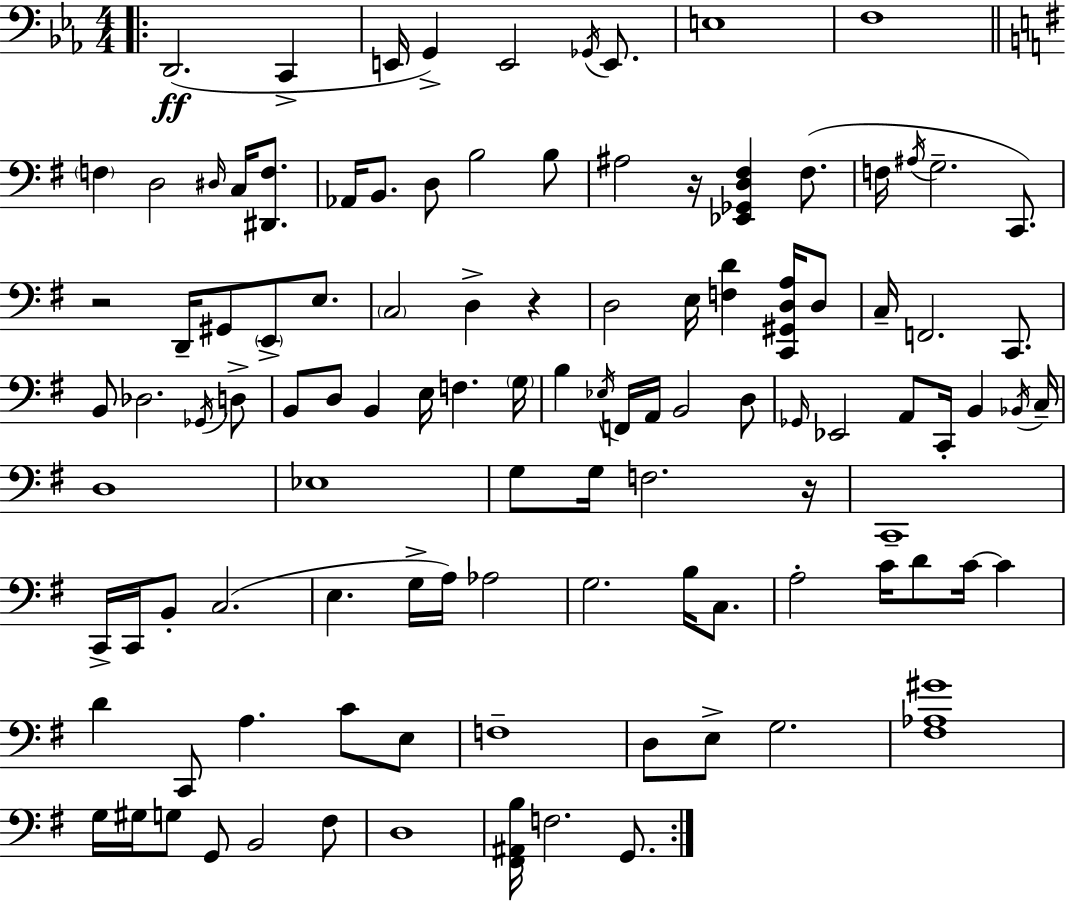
{
  \clef bass
  \numericTimeSignature
  \time 4/4
  \key c \minor
  \repeat volta 2 { \bar ".|:" d,2.(\ff c,4-> | e,16 g,4->) e,2 \acciaccatura { ges,16 } e,8. | e1 | f1 | \break \bar "||" \break \key e \minor \parenthesize f4 d2 \grace { dis16 } c16 <dis, f>8. | aes,16 b,8. d8 b2 b8 | ais2 r16 <ees, ges, d fis>4 fis8.( | f16 \acciaccatura { ais16 } g2.-- c,8.) | \break r2 d,16-- gis,8 \parenthesize e,8-> e8. | \parenthesize c2 d4-> r4 | d2 e16 <f d'>4 <c, gis, d a>16 d8 | c16-- f,2. c,8. | \break b,8 des2. \acciaccatura { ges,16 } d8-> | b,8 d8 b,4 e16 f4. \parenthesize g16 | b4 \acciaccatura { ees16 } f,16 a,16 b,2 d8 | \grace { ges,16 } ees,2 a,8 c,16-. b,4 \acciaccatura { bes,16 } c16-- | \break d1 | ees1 | g8 g16 f2. r16 | c,1-- | \break c,16-> c,16 b,8-. c2.( | e4. g16-> a16) aes2 | g2. b16 c8. | a2-. c'16 d'8 c'16~ c'4 | \break d'4 c,8 a4. c'8 e8 | f1-- | d8 e8-> g2. | <fis aes gis'>1 | \break g16 gis16 g8 g,8 b,2 fis8 | d1 | <fis, ais, b>16 f2. g,8. | }
}